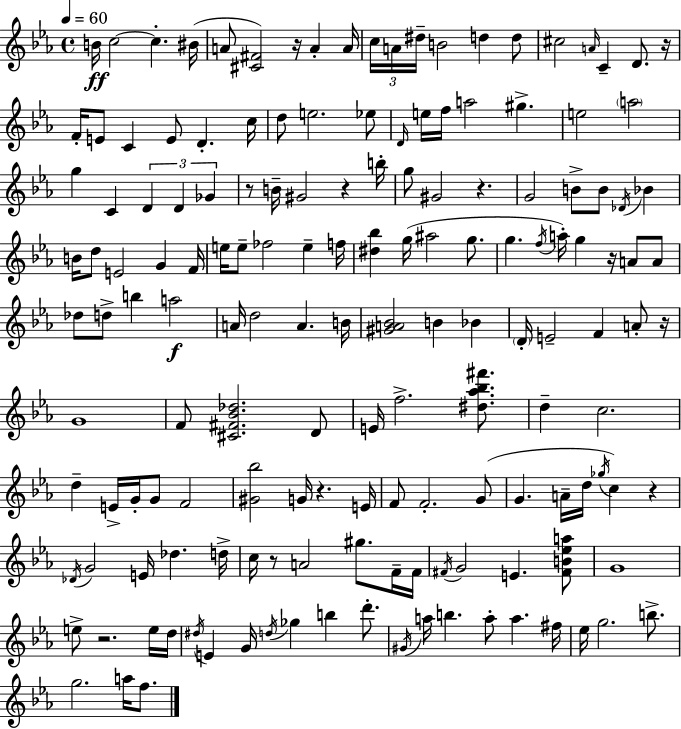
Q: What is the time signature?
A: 4/4